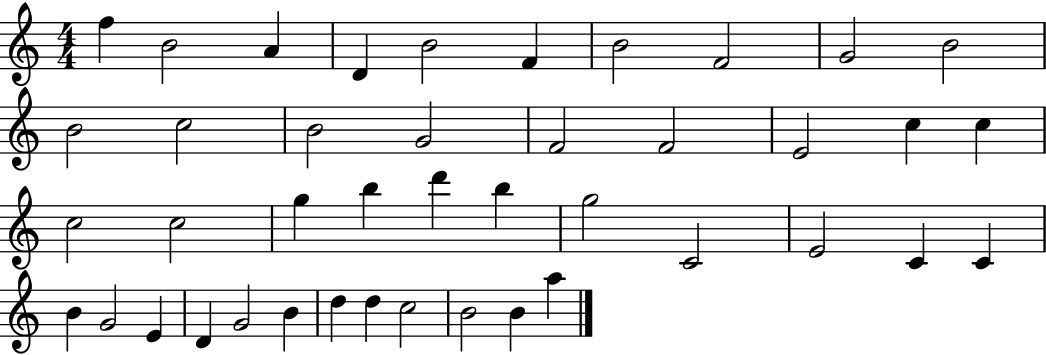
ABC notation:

X:1
T:
M:4/4
L:1/8
K:C
f2 B4 A2 | D2 B4 F2 | B4 F4 | G4 B4 |
B4 c4 | B4 G4 | F4 F4 | E4 c2 c2 |
c4 c4 | g2 b2 d'2 b2 | g4 C4 | E4 C2 C2 |
B2 G4 E2 | D2 G4 B2 | d2 d2 c4 | B4 B2 a2 |]